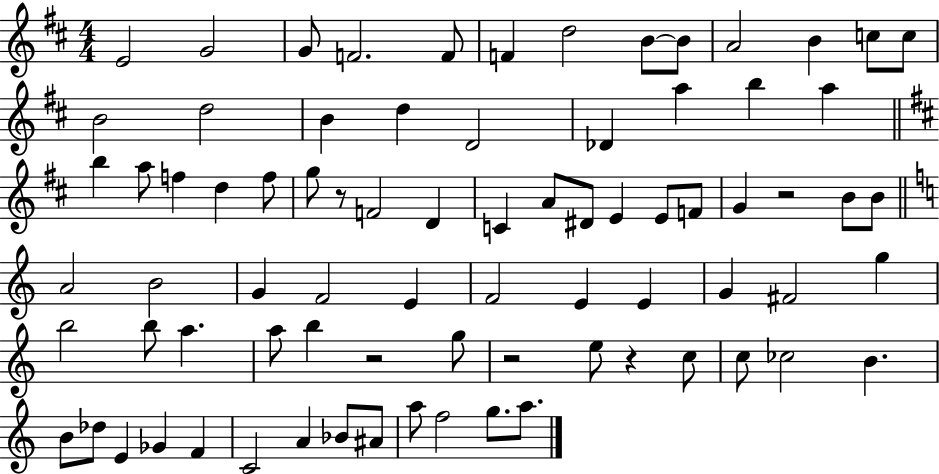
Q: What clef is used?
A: treble